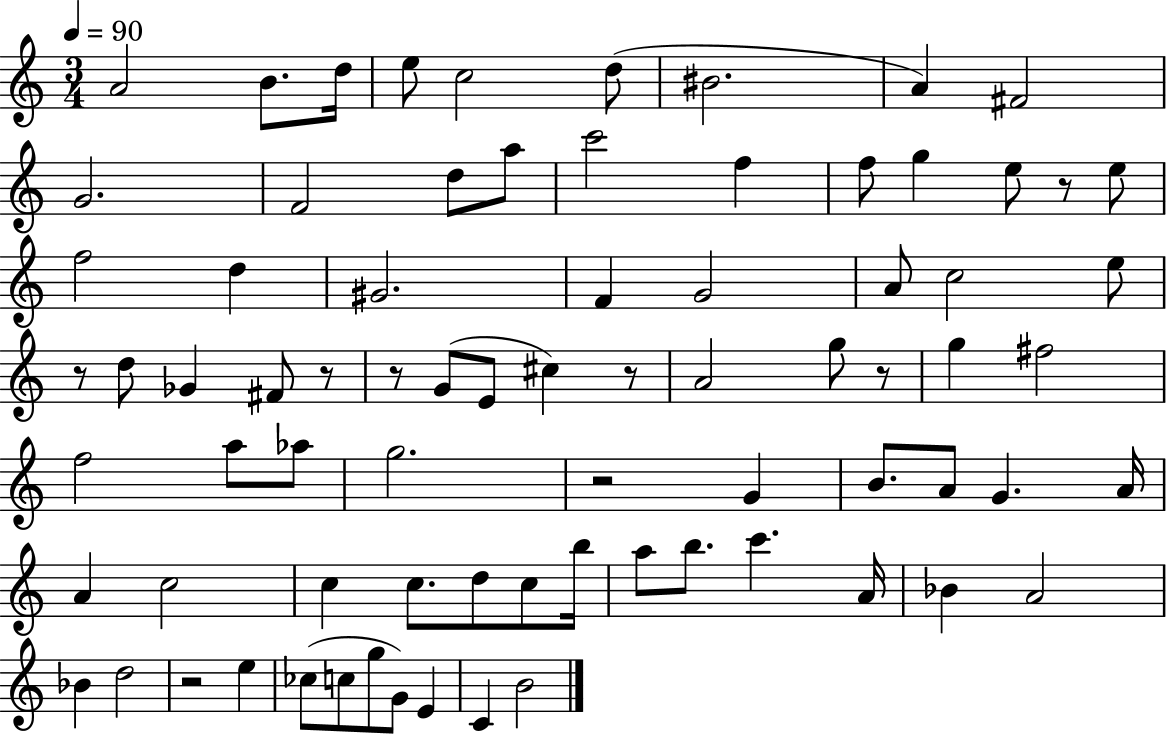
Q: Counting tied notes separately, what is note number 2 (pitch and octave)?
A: B4